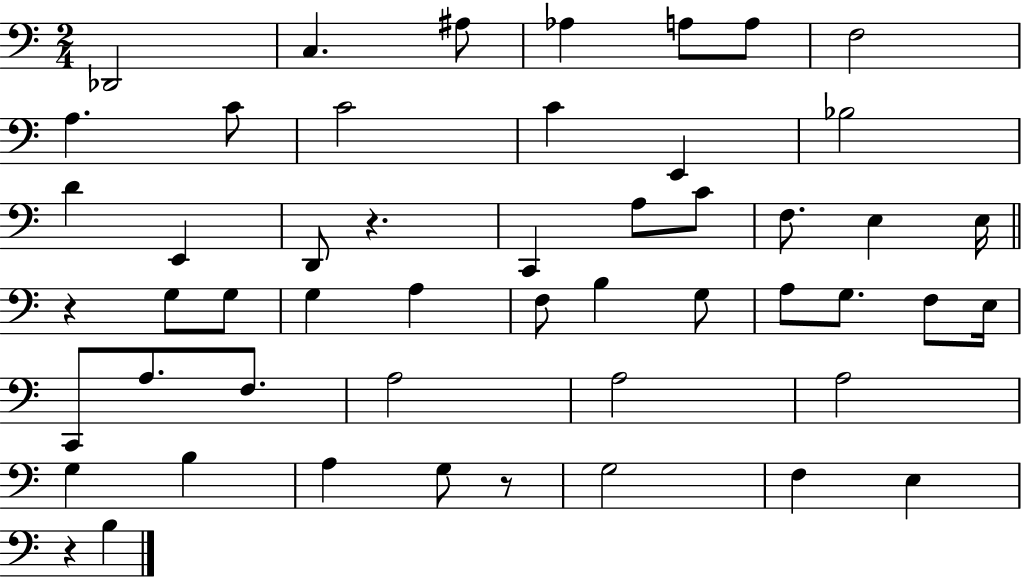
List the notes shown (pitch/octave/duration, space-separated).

Db2/h C3/q. A#3/e Ab3/q A3/e A3/e F3/h A3/q. C4/e C4/h C4/q E2/q Bb3/h D4/q E2/q D2/e R/q. C2/q A3/e C4/e F3/e. E3/q E3/s R/q G3/e G3/e G3/q A3/q F3/e B3/q G3/e A3/e G3/e. F3/e E3/s C2/e A3/e. F3/e. A3/h A3/h A3/h G3/q B3/q A3/q G3/e R/e G3/h F3/q E3/q R/q B3/q